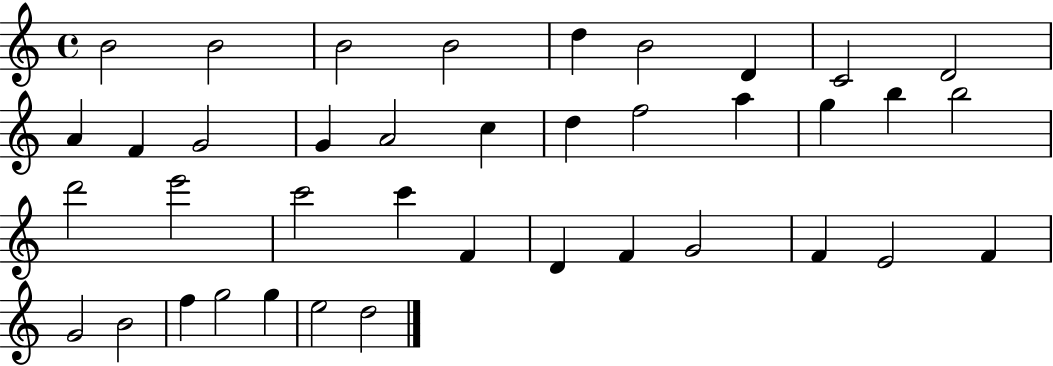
B4/h B4/h B4/h B4/h D5/q B4/h D4/q C4/h D4/h A4/q F4/q G4/h G4/q A4/h C5/q D5/q F5/h A5/q G5/q B5/q B5/h D6/h E6/h C6/h C6/q F4/q D4/q F4/q G4/h F4/q E4/h F4/q G4/h B4/h F5/q G5/h G5/q E5/h D5/h